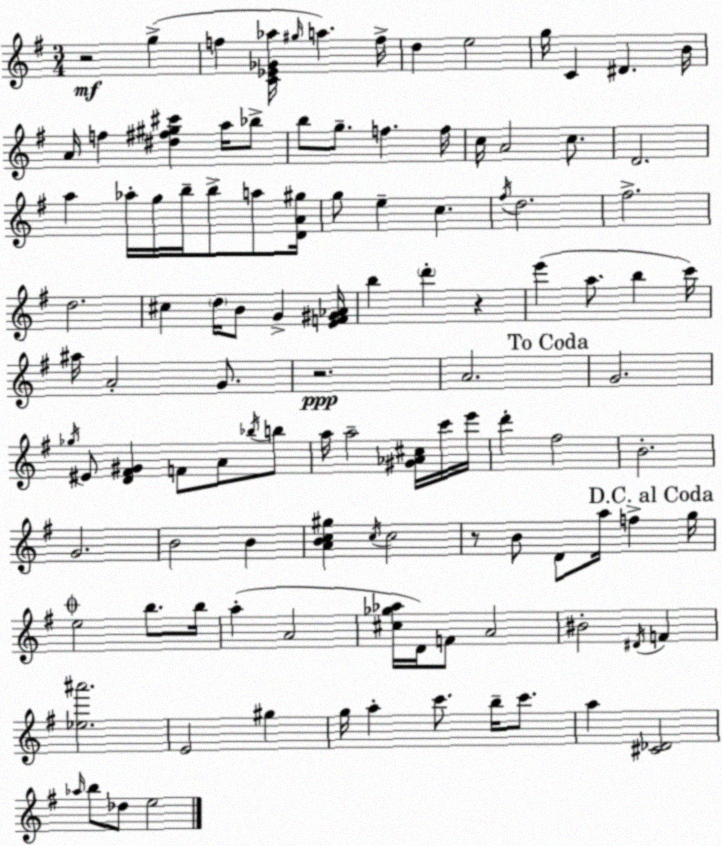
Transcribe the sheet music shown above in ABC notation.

X:1
T:
M:3/4
L:1/8
K:G
!mf!z4 (!accent!g2 | =f2 [C_E_G_a]/2 {^g/2} =a3) !accent!=f/2 | d2 e4 | g/2 C2 ^D3 B/2 |
A/2 =f2 [^d^f^g^c']2 a/2 !accent!_b | b !tenuto!g3/2 =f3 =f/2 | c/2 A4 c3/2 | D6 |
a2 ._a/2 g/2 !tenuto!b/2 !accent!b =a [D=A^g]/2 | g !tenuto!e2 c3 | {/f/2} d6 | !accent!f6 |
d6 | ^c2 d/2 B !accent!G2 [E=F^G_A]/2 | b2 .d'2 z2 | (e'2 a3/2 b2 c'/2) |
^a/2 .=A4 G3/2 | !ppp!z6 | A6 "^To Coda"| G6 |
{/_g/2} ^E [DF^G]2 =F A {/_b/2} =b | a/2 !tenuto!a4 [^G_A^c]/2 =c'/2 e'/2 | .d'2 f4 | .B6 |
G6 | B4 B2 | [ABc^g]2 {/c/2} c4 | z B D a/2 !accent!=f2 g/2 "^D.C. al Coda"|
!coda!e4 b3/2 b/2 | (.a2 A4 | [^c_g_a]/2 D/2) =F =A4 | .^B4 {/^D/2} =F2 |
[_e^a']6 | E4 ^g2 | g/2 .a2 c'3/2 !tenuto!b/2 c'3/2 | a2 [^C_D]4 |
{_a/2} b _d e4 |]